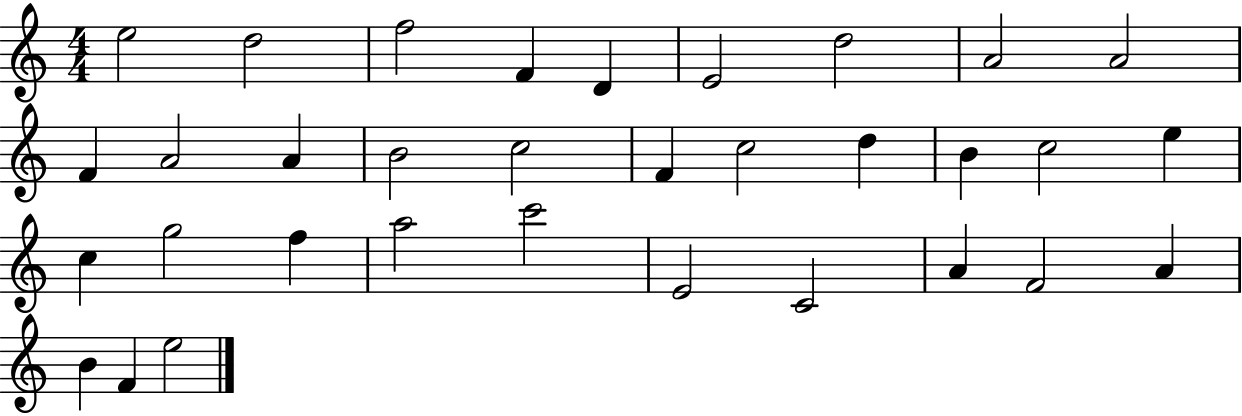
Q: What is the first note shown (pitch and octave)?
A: E5